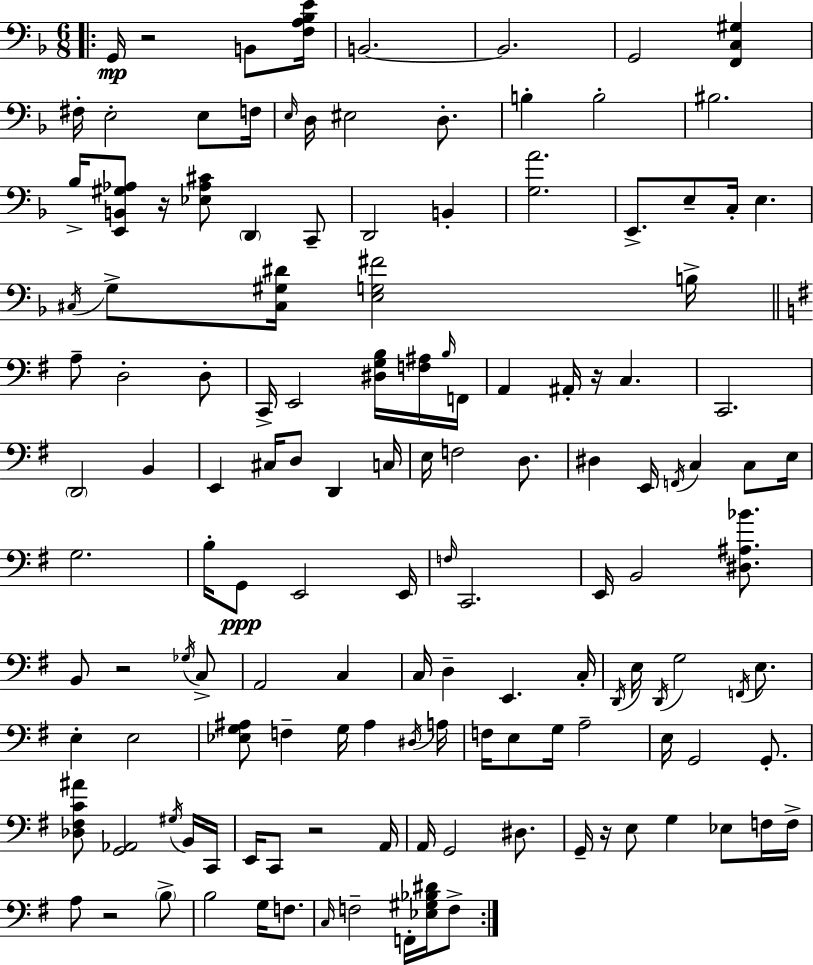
X:1
T:
M:6/8
L:1/8
K:F clef=bass
|: !mp!G,,/2 z4 =B,, [F,A,_B,E]/2 | =B,,6- | =B,,6 | G,,4 [F,,C,^G,]2 |
.^F,/2 .E,4 E, =F,/2 | {E,/2} D,/2 ^E,4 .D,3/2 | .=B,2 .=B,4 | ^B,6 |
!accent!B,/2 [E,,=B,,^G,_A,] z/2 [_E,_A,^C] D,,2 !tenuto!=C,, | D,,4 .=B,,2 | [G,A]6 | !accent!E,,3/2 !tenuto!E, .C,/2 E,3 |
{/^C,/2} !accent!G, [^C,^G,^D]/2 [E,=G,^F]4 !accent!=B,/2 ||
K:G clef=bass
!tenuto!A, .D,4 .D, | !accent!C,,/2 E,,4 [^D,G,B,]/2 [=F,^A,]/2 {B,/2} =F,,/2 | A,,2 .^A,,/2 z/2 C,3 | C,,6 |
D,,4 B,,2 | E,,2 ^C,/2 D, D,,2 =C,/2 | E,/2 =F,4 D,3/2 | ^D,2 E,,/2 {/=F,,/2} C,2 C, E,/2 |
G,6 | .B,/2 !ppp!G,, E,,4 E,,/2 | {=F,/2} C,,6 | E,,/2 B,,4 [^D,^A,_B]3/2 |
B,, z4 {/_G,/2} !accent!C, | A,,4 C,2 | C,/2 !tenuto!D,2 E,,3 .C,/2 | {/D,,/2} E,/2 {/D,,/2} G,4 {/=F,,/2} E,3/2 |
.E,2 E,4 | [_E,G,^A,] !tenuto!=F,2 G,/2 ^A,2 {/^D,/2} =A,/2 | =F,/2 E, G,/2 !tenuto!A,4 | E,/2 G,,4 .G,,3/2 |
[_D,F,C^A] [G,,_A,,]4 {/^G,/2} B,,/2 C,,/2 | E,,/2 C,, z4 A,,/2 | A,,/2 G,,4 ^D,3/2 | !tenuto!G,,/2 z/2 E, G,2 _E, =F,/2 !accent!=F,/2 |
A, z4 !accent!B, | B,4 G,/2 =F,3/2 | {C,/2} !tenuto!=F,4 .=F,,/2 [_E,^G,_B,^D]/2 !accent!=F, :|